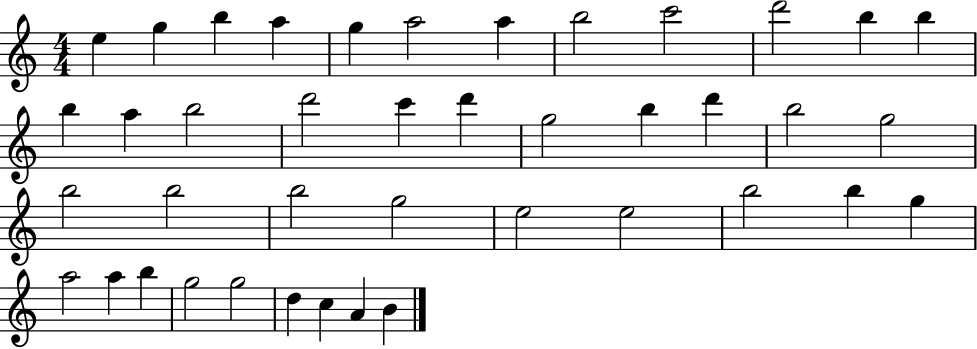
E5/q G5/q B5/q A5/q G5/q A5/h A5/q B5/h C6/h D6/h B5/q B5/q B5/q A5/q B5/h D6/h C6/q D6/q G5/h B5/q D6/q B5/h G5/h B5/h B5/h B5/h G5/h E5/h E5/h B5/h B5/q G5/q A5/h A5/q B5/q G5/h G5/h D5/q C5/q A4/q B4/q